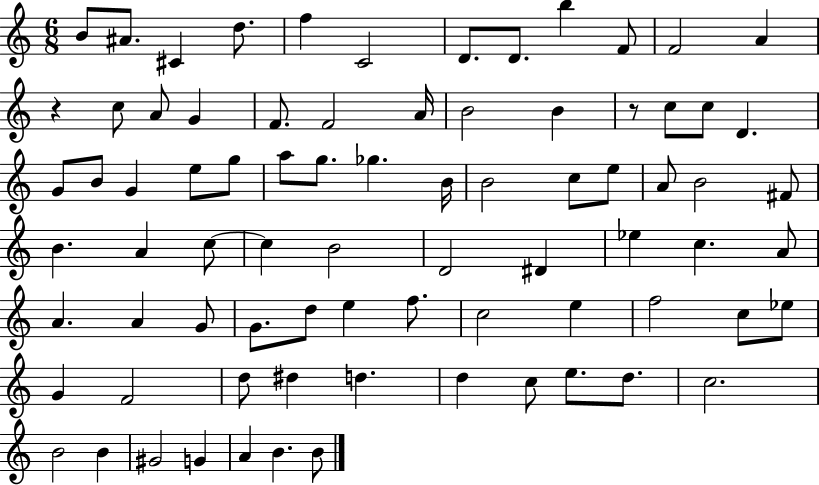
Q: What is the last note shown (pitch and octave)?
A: B4